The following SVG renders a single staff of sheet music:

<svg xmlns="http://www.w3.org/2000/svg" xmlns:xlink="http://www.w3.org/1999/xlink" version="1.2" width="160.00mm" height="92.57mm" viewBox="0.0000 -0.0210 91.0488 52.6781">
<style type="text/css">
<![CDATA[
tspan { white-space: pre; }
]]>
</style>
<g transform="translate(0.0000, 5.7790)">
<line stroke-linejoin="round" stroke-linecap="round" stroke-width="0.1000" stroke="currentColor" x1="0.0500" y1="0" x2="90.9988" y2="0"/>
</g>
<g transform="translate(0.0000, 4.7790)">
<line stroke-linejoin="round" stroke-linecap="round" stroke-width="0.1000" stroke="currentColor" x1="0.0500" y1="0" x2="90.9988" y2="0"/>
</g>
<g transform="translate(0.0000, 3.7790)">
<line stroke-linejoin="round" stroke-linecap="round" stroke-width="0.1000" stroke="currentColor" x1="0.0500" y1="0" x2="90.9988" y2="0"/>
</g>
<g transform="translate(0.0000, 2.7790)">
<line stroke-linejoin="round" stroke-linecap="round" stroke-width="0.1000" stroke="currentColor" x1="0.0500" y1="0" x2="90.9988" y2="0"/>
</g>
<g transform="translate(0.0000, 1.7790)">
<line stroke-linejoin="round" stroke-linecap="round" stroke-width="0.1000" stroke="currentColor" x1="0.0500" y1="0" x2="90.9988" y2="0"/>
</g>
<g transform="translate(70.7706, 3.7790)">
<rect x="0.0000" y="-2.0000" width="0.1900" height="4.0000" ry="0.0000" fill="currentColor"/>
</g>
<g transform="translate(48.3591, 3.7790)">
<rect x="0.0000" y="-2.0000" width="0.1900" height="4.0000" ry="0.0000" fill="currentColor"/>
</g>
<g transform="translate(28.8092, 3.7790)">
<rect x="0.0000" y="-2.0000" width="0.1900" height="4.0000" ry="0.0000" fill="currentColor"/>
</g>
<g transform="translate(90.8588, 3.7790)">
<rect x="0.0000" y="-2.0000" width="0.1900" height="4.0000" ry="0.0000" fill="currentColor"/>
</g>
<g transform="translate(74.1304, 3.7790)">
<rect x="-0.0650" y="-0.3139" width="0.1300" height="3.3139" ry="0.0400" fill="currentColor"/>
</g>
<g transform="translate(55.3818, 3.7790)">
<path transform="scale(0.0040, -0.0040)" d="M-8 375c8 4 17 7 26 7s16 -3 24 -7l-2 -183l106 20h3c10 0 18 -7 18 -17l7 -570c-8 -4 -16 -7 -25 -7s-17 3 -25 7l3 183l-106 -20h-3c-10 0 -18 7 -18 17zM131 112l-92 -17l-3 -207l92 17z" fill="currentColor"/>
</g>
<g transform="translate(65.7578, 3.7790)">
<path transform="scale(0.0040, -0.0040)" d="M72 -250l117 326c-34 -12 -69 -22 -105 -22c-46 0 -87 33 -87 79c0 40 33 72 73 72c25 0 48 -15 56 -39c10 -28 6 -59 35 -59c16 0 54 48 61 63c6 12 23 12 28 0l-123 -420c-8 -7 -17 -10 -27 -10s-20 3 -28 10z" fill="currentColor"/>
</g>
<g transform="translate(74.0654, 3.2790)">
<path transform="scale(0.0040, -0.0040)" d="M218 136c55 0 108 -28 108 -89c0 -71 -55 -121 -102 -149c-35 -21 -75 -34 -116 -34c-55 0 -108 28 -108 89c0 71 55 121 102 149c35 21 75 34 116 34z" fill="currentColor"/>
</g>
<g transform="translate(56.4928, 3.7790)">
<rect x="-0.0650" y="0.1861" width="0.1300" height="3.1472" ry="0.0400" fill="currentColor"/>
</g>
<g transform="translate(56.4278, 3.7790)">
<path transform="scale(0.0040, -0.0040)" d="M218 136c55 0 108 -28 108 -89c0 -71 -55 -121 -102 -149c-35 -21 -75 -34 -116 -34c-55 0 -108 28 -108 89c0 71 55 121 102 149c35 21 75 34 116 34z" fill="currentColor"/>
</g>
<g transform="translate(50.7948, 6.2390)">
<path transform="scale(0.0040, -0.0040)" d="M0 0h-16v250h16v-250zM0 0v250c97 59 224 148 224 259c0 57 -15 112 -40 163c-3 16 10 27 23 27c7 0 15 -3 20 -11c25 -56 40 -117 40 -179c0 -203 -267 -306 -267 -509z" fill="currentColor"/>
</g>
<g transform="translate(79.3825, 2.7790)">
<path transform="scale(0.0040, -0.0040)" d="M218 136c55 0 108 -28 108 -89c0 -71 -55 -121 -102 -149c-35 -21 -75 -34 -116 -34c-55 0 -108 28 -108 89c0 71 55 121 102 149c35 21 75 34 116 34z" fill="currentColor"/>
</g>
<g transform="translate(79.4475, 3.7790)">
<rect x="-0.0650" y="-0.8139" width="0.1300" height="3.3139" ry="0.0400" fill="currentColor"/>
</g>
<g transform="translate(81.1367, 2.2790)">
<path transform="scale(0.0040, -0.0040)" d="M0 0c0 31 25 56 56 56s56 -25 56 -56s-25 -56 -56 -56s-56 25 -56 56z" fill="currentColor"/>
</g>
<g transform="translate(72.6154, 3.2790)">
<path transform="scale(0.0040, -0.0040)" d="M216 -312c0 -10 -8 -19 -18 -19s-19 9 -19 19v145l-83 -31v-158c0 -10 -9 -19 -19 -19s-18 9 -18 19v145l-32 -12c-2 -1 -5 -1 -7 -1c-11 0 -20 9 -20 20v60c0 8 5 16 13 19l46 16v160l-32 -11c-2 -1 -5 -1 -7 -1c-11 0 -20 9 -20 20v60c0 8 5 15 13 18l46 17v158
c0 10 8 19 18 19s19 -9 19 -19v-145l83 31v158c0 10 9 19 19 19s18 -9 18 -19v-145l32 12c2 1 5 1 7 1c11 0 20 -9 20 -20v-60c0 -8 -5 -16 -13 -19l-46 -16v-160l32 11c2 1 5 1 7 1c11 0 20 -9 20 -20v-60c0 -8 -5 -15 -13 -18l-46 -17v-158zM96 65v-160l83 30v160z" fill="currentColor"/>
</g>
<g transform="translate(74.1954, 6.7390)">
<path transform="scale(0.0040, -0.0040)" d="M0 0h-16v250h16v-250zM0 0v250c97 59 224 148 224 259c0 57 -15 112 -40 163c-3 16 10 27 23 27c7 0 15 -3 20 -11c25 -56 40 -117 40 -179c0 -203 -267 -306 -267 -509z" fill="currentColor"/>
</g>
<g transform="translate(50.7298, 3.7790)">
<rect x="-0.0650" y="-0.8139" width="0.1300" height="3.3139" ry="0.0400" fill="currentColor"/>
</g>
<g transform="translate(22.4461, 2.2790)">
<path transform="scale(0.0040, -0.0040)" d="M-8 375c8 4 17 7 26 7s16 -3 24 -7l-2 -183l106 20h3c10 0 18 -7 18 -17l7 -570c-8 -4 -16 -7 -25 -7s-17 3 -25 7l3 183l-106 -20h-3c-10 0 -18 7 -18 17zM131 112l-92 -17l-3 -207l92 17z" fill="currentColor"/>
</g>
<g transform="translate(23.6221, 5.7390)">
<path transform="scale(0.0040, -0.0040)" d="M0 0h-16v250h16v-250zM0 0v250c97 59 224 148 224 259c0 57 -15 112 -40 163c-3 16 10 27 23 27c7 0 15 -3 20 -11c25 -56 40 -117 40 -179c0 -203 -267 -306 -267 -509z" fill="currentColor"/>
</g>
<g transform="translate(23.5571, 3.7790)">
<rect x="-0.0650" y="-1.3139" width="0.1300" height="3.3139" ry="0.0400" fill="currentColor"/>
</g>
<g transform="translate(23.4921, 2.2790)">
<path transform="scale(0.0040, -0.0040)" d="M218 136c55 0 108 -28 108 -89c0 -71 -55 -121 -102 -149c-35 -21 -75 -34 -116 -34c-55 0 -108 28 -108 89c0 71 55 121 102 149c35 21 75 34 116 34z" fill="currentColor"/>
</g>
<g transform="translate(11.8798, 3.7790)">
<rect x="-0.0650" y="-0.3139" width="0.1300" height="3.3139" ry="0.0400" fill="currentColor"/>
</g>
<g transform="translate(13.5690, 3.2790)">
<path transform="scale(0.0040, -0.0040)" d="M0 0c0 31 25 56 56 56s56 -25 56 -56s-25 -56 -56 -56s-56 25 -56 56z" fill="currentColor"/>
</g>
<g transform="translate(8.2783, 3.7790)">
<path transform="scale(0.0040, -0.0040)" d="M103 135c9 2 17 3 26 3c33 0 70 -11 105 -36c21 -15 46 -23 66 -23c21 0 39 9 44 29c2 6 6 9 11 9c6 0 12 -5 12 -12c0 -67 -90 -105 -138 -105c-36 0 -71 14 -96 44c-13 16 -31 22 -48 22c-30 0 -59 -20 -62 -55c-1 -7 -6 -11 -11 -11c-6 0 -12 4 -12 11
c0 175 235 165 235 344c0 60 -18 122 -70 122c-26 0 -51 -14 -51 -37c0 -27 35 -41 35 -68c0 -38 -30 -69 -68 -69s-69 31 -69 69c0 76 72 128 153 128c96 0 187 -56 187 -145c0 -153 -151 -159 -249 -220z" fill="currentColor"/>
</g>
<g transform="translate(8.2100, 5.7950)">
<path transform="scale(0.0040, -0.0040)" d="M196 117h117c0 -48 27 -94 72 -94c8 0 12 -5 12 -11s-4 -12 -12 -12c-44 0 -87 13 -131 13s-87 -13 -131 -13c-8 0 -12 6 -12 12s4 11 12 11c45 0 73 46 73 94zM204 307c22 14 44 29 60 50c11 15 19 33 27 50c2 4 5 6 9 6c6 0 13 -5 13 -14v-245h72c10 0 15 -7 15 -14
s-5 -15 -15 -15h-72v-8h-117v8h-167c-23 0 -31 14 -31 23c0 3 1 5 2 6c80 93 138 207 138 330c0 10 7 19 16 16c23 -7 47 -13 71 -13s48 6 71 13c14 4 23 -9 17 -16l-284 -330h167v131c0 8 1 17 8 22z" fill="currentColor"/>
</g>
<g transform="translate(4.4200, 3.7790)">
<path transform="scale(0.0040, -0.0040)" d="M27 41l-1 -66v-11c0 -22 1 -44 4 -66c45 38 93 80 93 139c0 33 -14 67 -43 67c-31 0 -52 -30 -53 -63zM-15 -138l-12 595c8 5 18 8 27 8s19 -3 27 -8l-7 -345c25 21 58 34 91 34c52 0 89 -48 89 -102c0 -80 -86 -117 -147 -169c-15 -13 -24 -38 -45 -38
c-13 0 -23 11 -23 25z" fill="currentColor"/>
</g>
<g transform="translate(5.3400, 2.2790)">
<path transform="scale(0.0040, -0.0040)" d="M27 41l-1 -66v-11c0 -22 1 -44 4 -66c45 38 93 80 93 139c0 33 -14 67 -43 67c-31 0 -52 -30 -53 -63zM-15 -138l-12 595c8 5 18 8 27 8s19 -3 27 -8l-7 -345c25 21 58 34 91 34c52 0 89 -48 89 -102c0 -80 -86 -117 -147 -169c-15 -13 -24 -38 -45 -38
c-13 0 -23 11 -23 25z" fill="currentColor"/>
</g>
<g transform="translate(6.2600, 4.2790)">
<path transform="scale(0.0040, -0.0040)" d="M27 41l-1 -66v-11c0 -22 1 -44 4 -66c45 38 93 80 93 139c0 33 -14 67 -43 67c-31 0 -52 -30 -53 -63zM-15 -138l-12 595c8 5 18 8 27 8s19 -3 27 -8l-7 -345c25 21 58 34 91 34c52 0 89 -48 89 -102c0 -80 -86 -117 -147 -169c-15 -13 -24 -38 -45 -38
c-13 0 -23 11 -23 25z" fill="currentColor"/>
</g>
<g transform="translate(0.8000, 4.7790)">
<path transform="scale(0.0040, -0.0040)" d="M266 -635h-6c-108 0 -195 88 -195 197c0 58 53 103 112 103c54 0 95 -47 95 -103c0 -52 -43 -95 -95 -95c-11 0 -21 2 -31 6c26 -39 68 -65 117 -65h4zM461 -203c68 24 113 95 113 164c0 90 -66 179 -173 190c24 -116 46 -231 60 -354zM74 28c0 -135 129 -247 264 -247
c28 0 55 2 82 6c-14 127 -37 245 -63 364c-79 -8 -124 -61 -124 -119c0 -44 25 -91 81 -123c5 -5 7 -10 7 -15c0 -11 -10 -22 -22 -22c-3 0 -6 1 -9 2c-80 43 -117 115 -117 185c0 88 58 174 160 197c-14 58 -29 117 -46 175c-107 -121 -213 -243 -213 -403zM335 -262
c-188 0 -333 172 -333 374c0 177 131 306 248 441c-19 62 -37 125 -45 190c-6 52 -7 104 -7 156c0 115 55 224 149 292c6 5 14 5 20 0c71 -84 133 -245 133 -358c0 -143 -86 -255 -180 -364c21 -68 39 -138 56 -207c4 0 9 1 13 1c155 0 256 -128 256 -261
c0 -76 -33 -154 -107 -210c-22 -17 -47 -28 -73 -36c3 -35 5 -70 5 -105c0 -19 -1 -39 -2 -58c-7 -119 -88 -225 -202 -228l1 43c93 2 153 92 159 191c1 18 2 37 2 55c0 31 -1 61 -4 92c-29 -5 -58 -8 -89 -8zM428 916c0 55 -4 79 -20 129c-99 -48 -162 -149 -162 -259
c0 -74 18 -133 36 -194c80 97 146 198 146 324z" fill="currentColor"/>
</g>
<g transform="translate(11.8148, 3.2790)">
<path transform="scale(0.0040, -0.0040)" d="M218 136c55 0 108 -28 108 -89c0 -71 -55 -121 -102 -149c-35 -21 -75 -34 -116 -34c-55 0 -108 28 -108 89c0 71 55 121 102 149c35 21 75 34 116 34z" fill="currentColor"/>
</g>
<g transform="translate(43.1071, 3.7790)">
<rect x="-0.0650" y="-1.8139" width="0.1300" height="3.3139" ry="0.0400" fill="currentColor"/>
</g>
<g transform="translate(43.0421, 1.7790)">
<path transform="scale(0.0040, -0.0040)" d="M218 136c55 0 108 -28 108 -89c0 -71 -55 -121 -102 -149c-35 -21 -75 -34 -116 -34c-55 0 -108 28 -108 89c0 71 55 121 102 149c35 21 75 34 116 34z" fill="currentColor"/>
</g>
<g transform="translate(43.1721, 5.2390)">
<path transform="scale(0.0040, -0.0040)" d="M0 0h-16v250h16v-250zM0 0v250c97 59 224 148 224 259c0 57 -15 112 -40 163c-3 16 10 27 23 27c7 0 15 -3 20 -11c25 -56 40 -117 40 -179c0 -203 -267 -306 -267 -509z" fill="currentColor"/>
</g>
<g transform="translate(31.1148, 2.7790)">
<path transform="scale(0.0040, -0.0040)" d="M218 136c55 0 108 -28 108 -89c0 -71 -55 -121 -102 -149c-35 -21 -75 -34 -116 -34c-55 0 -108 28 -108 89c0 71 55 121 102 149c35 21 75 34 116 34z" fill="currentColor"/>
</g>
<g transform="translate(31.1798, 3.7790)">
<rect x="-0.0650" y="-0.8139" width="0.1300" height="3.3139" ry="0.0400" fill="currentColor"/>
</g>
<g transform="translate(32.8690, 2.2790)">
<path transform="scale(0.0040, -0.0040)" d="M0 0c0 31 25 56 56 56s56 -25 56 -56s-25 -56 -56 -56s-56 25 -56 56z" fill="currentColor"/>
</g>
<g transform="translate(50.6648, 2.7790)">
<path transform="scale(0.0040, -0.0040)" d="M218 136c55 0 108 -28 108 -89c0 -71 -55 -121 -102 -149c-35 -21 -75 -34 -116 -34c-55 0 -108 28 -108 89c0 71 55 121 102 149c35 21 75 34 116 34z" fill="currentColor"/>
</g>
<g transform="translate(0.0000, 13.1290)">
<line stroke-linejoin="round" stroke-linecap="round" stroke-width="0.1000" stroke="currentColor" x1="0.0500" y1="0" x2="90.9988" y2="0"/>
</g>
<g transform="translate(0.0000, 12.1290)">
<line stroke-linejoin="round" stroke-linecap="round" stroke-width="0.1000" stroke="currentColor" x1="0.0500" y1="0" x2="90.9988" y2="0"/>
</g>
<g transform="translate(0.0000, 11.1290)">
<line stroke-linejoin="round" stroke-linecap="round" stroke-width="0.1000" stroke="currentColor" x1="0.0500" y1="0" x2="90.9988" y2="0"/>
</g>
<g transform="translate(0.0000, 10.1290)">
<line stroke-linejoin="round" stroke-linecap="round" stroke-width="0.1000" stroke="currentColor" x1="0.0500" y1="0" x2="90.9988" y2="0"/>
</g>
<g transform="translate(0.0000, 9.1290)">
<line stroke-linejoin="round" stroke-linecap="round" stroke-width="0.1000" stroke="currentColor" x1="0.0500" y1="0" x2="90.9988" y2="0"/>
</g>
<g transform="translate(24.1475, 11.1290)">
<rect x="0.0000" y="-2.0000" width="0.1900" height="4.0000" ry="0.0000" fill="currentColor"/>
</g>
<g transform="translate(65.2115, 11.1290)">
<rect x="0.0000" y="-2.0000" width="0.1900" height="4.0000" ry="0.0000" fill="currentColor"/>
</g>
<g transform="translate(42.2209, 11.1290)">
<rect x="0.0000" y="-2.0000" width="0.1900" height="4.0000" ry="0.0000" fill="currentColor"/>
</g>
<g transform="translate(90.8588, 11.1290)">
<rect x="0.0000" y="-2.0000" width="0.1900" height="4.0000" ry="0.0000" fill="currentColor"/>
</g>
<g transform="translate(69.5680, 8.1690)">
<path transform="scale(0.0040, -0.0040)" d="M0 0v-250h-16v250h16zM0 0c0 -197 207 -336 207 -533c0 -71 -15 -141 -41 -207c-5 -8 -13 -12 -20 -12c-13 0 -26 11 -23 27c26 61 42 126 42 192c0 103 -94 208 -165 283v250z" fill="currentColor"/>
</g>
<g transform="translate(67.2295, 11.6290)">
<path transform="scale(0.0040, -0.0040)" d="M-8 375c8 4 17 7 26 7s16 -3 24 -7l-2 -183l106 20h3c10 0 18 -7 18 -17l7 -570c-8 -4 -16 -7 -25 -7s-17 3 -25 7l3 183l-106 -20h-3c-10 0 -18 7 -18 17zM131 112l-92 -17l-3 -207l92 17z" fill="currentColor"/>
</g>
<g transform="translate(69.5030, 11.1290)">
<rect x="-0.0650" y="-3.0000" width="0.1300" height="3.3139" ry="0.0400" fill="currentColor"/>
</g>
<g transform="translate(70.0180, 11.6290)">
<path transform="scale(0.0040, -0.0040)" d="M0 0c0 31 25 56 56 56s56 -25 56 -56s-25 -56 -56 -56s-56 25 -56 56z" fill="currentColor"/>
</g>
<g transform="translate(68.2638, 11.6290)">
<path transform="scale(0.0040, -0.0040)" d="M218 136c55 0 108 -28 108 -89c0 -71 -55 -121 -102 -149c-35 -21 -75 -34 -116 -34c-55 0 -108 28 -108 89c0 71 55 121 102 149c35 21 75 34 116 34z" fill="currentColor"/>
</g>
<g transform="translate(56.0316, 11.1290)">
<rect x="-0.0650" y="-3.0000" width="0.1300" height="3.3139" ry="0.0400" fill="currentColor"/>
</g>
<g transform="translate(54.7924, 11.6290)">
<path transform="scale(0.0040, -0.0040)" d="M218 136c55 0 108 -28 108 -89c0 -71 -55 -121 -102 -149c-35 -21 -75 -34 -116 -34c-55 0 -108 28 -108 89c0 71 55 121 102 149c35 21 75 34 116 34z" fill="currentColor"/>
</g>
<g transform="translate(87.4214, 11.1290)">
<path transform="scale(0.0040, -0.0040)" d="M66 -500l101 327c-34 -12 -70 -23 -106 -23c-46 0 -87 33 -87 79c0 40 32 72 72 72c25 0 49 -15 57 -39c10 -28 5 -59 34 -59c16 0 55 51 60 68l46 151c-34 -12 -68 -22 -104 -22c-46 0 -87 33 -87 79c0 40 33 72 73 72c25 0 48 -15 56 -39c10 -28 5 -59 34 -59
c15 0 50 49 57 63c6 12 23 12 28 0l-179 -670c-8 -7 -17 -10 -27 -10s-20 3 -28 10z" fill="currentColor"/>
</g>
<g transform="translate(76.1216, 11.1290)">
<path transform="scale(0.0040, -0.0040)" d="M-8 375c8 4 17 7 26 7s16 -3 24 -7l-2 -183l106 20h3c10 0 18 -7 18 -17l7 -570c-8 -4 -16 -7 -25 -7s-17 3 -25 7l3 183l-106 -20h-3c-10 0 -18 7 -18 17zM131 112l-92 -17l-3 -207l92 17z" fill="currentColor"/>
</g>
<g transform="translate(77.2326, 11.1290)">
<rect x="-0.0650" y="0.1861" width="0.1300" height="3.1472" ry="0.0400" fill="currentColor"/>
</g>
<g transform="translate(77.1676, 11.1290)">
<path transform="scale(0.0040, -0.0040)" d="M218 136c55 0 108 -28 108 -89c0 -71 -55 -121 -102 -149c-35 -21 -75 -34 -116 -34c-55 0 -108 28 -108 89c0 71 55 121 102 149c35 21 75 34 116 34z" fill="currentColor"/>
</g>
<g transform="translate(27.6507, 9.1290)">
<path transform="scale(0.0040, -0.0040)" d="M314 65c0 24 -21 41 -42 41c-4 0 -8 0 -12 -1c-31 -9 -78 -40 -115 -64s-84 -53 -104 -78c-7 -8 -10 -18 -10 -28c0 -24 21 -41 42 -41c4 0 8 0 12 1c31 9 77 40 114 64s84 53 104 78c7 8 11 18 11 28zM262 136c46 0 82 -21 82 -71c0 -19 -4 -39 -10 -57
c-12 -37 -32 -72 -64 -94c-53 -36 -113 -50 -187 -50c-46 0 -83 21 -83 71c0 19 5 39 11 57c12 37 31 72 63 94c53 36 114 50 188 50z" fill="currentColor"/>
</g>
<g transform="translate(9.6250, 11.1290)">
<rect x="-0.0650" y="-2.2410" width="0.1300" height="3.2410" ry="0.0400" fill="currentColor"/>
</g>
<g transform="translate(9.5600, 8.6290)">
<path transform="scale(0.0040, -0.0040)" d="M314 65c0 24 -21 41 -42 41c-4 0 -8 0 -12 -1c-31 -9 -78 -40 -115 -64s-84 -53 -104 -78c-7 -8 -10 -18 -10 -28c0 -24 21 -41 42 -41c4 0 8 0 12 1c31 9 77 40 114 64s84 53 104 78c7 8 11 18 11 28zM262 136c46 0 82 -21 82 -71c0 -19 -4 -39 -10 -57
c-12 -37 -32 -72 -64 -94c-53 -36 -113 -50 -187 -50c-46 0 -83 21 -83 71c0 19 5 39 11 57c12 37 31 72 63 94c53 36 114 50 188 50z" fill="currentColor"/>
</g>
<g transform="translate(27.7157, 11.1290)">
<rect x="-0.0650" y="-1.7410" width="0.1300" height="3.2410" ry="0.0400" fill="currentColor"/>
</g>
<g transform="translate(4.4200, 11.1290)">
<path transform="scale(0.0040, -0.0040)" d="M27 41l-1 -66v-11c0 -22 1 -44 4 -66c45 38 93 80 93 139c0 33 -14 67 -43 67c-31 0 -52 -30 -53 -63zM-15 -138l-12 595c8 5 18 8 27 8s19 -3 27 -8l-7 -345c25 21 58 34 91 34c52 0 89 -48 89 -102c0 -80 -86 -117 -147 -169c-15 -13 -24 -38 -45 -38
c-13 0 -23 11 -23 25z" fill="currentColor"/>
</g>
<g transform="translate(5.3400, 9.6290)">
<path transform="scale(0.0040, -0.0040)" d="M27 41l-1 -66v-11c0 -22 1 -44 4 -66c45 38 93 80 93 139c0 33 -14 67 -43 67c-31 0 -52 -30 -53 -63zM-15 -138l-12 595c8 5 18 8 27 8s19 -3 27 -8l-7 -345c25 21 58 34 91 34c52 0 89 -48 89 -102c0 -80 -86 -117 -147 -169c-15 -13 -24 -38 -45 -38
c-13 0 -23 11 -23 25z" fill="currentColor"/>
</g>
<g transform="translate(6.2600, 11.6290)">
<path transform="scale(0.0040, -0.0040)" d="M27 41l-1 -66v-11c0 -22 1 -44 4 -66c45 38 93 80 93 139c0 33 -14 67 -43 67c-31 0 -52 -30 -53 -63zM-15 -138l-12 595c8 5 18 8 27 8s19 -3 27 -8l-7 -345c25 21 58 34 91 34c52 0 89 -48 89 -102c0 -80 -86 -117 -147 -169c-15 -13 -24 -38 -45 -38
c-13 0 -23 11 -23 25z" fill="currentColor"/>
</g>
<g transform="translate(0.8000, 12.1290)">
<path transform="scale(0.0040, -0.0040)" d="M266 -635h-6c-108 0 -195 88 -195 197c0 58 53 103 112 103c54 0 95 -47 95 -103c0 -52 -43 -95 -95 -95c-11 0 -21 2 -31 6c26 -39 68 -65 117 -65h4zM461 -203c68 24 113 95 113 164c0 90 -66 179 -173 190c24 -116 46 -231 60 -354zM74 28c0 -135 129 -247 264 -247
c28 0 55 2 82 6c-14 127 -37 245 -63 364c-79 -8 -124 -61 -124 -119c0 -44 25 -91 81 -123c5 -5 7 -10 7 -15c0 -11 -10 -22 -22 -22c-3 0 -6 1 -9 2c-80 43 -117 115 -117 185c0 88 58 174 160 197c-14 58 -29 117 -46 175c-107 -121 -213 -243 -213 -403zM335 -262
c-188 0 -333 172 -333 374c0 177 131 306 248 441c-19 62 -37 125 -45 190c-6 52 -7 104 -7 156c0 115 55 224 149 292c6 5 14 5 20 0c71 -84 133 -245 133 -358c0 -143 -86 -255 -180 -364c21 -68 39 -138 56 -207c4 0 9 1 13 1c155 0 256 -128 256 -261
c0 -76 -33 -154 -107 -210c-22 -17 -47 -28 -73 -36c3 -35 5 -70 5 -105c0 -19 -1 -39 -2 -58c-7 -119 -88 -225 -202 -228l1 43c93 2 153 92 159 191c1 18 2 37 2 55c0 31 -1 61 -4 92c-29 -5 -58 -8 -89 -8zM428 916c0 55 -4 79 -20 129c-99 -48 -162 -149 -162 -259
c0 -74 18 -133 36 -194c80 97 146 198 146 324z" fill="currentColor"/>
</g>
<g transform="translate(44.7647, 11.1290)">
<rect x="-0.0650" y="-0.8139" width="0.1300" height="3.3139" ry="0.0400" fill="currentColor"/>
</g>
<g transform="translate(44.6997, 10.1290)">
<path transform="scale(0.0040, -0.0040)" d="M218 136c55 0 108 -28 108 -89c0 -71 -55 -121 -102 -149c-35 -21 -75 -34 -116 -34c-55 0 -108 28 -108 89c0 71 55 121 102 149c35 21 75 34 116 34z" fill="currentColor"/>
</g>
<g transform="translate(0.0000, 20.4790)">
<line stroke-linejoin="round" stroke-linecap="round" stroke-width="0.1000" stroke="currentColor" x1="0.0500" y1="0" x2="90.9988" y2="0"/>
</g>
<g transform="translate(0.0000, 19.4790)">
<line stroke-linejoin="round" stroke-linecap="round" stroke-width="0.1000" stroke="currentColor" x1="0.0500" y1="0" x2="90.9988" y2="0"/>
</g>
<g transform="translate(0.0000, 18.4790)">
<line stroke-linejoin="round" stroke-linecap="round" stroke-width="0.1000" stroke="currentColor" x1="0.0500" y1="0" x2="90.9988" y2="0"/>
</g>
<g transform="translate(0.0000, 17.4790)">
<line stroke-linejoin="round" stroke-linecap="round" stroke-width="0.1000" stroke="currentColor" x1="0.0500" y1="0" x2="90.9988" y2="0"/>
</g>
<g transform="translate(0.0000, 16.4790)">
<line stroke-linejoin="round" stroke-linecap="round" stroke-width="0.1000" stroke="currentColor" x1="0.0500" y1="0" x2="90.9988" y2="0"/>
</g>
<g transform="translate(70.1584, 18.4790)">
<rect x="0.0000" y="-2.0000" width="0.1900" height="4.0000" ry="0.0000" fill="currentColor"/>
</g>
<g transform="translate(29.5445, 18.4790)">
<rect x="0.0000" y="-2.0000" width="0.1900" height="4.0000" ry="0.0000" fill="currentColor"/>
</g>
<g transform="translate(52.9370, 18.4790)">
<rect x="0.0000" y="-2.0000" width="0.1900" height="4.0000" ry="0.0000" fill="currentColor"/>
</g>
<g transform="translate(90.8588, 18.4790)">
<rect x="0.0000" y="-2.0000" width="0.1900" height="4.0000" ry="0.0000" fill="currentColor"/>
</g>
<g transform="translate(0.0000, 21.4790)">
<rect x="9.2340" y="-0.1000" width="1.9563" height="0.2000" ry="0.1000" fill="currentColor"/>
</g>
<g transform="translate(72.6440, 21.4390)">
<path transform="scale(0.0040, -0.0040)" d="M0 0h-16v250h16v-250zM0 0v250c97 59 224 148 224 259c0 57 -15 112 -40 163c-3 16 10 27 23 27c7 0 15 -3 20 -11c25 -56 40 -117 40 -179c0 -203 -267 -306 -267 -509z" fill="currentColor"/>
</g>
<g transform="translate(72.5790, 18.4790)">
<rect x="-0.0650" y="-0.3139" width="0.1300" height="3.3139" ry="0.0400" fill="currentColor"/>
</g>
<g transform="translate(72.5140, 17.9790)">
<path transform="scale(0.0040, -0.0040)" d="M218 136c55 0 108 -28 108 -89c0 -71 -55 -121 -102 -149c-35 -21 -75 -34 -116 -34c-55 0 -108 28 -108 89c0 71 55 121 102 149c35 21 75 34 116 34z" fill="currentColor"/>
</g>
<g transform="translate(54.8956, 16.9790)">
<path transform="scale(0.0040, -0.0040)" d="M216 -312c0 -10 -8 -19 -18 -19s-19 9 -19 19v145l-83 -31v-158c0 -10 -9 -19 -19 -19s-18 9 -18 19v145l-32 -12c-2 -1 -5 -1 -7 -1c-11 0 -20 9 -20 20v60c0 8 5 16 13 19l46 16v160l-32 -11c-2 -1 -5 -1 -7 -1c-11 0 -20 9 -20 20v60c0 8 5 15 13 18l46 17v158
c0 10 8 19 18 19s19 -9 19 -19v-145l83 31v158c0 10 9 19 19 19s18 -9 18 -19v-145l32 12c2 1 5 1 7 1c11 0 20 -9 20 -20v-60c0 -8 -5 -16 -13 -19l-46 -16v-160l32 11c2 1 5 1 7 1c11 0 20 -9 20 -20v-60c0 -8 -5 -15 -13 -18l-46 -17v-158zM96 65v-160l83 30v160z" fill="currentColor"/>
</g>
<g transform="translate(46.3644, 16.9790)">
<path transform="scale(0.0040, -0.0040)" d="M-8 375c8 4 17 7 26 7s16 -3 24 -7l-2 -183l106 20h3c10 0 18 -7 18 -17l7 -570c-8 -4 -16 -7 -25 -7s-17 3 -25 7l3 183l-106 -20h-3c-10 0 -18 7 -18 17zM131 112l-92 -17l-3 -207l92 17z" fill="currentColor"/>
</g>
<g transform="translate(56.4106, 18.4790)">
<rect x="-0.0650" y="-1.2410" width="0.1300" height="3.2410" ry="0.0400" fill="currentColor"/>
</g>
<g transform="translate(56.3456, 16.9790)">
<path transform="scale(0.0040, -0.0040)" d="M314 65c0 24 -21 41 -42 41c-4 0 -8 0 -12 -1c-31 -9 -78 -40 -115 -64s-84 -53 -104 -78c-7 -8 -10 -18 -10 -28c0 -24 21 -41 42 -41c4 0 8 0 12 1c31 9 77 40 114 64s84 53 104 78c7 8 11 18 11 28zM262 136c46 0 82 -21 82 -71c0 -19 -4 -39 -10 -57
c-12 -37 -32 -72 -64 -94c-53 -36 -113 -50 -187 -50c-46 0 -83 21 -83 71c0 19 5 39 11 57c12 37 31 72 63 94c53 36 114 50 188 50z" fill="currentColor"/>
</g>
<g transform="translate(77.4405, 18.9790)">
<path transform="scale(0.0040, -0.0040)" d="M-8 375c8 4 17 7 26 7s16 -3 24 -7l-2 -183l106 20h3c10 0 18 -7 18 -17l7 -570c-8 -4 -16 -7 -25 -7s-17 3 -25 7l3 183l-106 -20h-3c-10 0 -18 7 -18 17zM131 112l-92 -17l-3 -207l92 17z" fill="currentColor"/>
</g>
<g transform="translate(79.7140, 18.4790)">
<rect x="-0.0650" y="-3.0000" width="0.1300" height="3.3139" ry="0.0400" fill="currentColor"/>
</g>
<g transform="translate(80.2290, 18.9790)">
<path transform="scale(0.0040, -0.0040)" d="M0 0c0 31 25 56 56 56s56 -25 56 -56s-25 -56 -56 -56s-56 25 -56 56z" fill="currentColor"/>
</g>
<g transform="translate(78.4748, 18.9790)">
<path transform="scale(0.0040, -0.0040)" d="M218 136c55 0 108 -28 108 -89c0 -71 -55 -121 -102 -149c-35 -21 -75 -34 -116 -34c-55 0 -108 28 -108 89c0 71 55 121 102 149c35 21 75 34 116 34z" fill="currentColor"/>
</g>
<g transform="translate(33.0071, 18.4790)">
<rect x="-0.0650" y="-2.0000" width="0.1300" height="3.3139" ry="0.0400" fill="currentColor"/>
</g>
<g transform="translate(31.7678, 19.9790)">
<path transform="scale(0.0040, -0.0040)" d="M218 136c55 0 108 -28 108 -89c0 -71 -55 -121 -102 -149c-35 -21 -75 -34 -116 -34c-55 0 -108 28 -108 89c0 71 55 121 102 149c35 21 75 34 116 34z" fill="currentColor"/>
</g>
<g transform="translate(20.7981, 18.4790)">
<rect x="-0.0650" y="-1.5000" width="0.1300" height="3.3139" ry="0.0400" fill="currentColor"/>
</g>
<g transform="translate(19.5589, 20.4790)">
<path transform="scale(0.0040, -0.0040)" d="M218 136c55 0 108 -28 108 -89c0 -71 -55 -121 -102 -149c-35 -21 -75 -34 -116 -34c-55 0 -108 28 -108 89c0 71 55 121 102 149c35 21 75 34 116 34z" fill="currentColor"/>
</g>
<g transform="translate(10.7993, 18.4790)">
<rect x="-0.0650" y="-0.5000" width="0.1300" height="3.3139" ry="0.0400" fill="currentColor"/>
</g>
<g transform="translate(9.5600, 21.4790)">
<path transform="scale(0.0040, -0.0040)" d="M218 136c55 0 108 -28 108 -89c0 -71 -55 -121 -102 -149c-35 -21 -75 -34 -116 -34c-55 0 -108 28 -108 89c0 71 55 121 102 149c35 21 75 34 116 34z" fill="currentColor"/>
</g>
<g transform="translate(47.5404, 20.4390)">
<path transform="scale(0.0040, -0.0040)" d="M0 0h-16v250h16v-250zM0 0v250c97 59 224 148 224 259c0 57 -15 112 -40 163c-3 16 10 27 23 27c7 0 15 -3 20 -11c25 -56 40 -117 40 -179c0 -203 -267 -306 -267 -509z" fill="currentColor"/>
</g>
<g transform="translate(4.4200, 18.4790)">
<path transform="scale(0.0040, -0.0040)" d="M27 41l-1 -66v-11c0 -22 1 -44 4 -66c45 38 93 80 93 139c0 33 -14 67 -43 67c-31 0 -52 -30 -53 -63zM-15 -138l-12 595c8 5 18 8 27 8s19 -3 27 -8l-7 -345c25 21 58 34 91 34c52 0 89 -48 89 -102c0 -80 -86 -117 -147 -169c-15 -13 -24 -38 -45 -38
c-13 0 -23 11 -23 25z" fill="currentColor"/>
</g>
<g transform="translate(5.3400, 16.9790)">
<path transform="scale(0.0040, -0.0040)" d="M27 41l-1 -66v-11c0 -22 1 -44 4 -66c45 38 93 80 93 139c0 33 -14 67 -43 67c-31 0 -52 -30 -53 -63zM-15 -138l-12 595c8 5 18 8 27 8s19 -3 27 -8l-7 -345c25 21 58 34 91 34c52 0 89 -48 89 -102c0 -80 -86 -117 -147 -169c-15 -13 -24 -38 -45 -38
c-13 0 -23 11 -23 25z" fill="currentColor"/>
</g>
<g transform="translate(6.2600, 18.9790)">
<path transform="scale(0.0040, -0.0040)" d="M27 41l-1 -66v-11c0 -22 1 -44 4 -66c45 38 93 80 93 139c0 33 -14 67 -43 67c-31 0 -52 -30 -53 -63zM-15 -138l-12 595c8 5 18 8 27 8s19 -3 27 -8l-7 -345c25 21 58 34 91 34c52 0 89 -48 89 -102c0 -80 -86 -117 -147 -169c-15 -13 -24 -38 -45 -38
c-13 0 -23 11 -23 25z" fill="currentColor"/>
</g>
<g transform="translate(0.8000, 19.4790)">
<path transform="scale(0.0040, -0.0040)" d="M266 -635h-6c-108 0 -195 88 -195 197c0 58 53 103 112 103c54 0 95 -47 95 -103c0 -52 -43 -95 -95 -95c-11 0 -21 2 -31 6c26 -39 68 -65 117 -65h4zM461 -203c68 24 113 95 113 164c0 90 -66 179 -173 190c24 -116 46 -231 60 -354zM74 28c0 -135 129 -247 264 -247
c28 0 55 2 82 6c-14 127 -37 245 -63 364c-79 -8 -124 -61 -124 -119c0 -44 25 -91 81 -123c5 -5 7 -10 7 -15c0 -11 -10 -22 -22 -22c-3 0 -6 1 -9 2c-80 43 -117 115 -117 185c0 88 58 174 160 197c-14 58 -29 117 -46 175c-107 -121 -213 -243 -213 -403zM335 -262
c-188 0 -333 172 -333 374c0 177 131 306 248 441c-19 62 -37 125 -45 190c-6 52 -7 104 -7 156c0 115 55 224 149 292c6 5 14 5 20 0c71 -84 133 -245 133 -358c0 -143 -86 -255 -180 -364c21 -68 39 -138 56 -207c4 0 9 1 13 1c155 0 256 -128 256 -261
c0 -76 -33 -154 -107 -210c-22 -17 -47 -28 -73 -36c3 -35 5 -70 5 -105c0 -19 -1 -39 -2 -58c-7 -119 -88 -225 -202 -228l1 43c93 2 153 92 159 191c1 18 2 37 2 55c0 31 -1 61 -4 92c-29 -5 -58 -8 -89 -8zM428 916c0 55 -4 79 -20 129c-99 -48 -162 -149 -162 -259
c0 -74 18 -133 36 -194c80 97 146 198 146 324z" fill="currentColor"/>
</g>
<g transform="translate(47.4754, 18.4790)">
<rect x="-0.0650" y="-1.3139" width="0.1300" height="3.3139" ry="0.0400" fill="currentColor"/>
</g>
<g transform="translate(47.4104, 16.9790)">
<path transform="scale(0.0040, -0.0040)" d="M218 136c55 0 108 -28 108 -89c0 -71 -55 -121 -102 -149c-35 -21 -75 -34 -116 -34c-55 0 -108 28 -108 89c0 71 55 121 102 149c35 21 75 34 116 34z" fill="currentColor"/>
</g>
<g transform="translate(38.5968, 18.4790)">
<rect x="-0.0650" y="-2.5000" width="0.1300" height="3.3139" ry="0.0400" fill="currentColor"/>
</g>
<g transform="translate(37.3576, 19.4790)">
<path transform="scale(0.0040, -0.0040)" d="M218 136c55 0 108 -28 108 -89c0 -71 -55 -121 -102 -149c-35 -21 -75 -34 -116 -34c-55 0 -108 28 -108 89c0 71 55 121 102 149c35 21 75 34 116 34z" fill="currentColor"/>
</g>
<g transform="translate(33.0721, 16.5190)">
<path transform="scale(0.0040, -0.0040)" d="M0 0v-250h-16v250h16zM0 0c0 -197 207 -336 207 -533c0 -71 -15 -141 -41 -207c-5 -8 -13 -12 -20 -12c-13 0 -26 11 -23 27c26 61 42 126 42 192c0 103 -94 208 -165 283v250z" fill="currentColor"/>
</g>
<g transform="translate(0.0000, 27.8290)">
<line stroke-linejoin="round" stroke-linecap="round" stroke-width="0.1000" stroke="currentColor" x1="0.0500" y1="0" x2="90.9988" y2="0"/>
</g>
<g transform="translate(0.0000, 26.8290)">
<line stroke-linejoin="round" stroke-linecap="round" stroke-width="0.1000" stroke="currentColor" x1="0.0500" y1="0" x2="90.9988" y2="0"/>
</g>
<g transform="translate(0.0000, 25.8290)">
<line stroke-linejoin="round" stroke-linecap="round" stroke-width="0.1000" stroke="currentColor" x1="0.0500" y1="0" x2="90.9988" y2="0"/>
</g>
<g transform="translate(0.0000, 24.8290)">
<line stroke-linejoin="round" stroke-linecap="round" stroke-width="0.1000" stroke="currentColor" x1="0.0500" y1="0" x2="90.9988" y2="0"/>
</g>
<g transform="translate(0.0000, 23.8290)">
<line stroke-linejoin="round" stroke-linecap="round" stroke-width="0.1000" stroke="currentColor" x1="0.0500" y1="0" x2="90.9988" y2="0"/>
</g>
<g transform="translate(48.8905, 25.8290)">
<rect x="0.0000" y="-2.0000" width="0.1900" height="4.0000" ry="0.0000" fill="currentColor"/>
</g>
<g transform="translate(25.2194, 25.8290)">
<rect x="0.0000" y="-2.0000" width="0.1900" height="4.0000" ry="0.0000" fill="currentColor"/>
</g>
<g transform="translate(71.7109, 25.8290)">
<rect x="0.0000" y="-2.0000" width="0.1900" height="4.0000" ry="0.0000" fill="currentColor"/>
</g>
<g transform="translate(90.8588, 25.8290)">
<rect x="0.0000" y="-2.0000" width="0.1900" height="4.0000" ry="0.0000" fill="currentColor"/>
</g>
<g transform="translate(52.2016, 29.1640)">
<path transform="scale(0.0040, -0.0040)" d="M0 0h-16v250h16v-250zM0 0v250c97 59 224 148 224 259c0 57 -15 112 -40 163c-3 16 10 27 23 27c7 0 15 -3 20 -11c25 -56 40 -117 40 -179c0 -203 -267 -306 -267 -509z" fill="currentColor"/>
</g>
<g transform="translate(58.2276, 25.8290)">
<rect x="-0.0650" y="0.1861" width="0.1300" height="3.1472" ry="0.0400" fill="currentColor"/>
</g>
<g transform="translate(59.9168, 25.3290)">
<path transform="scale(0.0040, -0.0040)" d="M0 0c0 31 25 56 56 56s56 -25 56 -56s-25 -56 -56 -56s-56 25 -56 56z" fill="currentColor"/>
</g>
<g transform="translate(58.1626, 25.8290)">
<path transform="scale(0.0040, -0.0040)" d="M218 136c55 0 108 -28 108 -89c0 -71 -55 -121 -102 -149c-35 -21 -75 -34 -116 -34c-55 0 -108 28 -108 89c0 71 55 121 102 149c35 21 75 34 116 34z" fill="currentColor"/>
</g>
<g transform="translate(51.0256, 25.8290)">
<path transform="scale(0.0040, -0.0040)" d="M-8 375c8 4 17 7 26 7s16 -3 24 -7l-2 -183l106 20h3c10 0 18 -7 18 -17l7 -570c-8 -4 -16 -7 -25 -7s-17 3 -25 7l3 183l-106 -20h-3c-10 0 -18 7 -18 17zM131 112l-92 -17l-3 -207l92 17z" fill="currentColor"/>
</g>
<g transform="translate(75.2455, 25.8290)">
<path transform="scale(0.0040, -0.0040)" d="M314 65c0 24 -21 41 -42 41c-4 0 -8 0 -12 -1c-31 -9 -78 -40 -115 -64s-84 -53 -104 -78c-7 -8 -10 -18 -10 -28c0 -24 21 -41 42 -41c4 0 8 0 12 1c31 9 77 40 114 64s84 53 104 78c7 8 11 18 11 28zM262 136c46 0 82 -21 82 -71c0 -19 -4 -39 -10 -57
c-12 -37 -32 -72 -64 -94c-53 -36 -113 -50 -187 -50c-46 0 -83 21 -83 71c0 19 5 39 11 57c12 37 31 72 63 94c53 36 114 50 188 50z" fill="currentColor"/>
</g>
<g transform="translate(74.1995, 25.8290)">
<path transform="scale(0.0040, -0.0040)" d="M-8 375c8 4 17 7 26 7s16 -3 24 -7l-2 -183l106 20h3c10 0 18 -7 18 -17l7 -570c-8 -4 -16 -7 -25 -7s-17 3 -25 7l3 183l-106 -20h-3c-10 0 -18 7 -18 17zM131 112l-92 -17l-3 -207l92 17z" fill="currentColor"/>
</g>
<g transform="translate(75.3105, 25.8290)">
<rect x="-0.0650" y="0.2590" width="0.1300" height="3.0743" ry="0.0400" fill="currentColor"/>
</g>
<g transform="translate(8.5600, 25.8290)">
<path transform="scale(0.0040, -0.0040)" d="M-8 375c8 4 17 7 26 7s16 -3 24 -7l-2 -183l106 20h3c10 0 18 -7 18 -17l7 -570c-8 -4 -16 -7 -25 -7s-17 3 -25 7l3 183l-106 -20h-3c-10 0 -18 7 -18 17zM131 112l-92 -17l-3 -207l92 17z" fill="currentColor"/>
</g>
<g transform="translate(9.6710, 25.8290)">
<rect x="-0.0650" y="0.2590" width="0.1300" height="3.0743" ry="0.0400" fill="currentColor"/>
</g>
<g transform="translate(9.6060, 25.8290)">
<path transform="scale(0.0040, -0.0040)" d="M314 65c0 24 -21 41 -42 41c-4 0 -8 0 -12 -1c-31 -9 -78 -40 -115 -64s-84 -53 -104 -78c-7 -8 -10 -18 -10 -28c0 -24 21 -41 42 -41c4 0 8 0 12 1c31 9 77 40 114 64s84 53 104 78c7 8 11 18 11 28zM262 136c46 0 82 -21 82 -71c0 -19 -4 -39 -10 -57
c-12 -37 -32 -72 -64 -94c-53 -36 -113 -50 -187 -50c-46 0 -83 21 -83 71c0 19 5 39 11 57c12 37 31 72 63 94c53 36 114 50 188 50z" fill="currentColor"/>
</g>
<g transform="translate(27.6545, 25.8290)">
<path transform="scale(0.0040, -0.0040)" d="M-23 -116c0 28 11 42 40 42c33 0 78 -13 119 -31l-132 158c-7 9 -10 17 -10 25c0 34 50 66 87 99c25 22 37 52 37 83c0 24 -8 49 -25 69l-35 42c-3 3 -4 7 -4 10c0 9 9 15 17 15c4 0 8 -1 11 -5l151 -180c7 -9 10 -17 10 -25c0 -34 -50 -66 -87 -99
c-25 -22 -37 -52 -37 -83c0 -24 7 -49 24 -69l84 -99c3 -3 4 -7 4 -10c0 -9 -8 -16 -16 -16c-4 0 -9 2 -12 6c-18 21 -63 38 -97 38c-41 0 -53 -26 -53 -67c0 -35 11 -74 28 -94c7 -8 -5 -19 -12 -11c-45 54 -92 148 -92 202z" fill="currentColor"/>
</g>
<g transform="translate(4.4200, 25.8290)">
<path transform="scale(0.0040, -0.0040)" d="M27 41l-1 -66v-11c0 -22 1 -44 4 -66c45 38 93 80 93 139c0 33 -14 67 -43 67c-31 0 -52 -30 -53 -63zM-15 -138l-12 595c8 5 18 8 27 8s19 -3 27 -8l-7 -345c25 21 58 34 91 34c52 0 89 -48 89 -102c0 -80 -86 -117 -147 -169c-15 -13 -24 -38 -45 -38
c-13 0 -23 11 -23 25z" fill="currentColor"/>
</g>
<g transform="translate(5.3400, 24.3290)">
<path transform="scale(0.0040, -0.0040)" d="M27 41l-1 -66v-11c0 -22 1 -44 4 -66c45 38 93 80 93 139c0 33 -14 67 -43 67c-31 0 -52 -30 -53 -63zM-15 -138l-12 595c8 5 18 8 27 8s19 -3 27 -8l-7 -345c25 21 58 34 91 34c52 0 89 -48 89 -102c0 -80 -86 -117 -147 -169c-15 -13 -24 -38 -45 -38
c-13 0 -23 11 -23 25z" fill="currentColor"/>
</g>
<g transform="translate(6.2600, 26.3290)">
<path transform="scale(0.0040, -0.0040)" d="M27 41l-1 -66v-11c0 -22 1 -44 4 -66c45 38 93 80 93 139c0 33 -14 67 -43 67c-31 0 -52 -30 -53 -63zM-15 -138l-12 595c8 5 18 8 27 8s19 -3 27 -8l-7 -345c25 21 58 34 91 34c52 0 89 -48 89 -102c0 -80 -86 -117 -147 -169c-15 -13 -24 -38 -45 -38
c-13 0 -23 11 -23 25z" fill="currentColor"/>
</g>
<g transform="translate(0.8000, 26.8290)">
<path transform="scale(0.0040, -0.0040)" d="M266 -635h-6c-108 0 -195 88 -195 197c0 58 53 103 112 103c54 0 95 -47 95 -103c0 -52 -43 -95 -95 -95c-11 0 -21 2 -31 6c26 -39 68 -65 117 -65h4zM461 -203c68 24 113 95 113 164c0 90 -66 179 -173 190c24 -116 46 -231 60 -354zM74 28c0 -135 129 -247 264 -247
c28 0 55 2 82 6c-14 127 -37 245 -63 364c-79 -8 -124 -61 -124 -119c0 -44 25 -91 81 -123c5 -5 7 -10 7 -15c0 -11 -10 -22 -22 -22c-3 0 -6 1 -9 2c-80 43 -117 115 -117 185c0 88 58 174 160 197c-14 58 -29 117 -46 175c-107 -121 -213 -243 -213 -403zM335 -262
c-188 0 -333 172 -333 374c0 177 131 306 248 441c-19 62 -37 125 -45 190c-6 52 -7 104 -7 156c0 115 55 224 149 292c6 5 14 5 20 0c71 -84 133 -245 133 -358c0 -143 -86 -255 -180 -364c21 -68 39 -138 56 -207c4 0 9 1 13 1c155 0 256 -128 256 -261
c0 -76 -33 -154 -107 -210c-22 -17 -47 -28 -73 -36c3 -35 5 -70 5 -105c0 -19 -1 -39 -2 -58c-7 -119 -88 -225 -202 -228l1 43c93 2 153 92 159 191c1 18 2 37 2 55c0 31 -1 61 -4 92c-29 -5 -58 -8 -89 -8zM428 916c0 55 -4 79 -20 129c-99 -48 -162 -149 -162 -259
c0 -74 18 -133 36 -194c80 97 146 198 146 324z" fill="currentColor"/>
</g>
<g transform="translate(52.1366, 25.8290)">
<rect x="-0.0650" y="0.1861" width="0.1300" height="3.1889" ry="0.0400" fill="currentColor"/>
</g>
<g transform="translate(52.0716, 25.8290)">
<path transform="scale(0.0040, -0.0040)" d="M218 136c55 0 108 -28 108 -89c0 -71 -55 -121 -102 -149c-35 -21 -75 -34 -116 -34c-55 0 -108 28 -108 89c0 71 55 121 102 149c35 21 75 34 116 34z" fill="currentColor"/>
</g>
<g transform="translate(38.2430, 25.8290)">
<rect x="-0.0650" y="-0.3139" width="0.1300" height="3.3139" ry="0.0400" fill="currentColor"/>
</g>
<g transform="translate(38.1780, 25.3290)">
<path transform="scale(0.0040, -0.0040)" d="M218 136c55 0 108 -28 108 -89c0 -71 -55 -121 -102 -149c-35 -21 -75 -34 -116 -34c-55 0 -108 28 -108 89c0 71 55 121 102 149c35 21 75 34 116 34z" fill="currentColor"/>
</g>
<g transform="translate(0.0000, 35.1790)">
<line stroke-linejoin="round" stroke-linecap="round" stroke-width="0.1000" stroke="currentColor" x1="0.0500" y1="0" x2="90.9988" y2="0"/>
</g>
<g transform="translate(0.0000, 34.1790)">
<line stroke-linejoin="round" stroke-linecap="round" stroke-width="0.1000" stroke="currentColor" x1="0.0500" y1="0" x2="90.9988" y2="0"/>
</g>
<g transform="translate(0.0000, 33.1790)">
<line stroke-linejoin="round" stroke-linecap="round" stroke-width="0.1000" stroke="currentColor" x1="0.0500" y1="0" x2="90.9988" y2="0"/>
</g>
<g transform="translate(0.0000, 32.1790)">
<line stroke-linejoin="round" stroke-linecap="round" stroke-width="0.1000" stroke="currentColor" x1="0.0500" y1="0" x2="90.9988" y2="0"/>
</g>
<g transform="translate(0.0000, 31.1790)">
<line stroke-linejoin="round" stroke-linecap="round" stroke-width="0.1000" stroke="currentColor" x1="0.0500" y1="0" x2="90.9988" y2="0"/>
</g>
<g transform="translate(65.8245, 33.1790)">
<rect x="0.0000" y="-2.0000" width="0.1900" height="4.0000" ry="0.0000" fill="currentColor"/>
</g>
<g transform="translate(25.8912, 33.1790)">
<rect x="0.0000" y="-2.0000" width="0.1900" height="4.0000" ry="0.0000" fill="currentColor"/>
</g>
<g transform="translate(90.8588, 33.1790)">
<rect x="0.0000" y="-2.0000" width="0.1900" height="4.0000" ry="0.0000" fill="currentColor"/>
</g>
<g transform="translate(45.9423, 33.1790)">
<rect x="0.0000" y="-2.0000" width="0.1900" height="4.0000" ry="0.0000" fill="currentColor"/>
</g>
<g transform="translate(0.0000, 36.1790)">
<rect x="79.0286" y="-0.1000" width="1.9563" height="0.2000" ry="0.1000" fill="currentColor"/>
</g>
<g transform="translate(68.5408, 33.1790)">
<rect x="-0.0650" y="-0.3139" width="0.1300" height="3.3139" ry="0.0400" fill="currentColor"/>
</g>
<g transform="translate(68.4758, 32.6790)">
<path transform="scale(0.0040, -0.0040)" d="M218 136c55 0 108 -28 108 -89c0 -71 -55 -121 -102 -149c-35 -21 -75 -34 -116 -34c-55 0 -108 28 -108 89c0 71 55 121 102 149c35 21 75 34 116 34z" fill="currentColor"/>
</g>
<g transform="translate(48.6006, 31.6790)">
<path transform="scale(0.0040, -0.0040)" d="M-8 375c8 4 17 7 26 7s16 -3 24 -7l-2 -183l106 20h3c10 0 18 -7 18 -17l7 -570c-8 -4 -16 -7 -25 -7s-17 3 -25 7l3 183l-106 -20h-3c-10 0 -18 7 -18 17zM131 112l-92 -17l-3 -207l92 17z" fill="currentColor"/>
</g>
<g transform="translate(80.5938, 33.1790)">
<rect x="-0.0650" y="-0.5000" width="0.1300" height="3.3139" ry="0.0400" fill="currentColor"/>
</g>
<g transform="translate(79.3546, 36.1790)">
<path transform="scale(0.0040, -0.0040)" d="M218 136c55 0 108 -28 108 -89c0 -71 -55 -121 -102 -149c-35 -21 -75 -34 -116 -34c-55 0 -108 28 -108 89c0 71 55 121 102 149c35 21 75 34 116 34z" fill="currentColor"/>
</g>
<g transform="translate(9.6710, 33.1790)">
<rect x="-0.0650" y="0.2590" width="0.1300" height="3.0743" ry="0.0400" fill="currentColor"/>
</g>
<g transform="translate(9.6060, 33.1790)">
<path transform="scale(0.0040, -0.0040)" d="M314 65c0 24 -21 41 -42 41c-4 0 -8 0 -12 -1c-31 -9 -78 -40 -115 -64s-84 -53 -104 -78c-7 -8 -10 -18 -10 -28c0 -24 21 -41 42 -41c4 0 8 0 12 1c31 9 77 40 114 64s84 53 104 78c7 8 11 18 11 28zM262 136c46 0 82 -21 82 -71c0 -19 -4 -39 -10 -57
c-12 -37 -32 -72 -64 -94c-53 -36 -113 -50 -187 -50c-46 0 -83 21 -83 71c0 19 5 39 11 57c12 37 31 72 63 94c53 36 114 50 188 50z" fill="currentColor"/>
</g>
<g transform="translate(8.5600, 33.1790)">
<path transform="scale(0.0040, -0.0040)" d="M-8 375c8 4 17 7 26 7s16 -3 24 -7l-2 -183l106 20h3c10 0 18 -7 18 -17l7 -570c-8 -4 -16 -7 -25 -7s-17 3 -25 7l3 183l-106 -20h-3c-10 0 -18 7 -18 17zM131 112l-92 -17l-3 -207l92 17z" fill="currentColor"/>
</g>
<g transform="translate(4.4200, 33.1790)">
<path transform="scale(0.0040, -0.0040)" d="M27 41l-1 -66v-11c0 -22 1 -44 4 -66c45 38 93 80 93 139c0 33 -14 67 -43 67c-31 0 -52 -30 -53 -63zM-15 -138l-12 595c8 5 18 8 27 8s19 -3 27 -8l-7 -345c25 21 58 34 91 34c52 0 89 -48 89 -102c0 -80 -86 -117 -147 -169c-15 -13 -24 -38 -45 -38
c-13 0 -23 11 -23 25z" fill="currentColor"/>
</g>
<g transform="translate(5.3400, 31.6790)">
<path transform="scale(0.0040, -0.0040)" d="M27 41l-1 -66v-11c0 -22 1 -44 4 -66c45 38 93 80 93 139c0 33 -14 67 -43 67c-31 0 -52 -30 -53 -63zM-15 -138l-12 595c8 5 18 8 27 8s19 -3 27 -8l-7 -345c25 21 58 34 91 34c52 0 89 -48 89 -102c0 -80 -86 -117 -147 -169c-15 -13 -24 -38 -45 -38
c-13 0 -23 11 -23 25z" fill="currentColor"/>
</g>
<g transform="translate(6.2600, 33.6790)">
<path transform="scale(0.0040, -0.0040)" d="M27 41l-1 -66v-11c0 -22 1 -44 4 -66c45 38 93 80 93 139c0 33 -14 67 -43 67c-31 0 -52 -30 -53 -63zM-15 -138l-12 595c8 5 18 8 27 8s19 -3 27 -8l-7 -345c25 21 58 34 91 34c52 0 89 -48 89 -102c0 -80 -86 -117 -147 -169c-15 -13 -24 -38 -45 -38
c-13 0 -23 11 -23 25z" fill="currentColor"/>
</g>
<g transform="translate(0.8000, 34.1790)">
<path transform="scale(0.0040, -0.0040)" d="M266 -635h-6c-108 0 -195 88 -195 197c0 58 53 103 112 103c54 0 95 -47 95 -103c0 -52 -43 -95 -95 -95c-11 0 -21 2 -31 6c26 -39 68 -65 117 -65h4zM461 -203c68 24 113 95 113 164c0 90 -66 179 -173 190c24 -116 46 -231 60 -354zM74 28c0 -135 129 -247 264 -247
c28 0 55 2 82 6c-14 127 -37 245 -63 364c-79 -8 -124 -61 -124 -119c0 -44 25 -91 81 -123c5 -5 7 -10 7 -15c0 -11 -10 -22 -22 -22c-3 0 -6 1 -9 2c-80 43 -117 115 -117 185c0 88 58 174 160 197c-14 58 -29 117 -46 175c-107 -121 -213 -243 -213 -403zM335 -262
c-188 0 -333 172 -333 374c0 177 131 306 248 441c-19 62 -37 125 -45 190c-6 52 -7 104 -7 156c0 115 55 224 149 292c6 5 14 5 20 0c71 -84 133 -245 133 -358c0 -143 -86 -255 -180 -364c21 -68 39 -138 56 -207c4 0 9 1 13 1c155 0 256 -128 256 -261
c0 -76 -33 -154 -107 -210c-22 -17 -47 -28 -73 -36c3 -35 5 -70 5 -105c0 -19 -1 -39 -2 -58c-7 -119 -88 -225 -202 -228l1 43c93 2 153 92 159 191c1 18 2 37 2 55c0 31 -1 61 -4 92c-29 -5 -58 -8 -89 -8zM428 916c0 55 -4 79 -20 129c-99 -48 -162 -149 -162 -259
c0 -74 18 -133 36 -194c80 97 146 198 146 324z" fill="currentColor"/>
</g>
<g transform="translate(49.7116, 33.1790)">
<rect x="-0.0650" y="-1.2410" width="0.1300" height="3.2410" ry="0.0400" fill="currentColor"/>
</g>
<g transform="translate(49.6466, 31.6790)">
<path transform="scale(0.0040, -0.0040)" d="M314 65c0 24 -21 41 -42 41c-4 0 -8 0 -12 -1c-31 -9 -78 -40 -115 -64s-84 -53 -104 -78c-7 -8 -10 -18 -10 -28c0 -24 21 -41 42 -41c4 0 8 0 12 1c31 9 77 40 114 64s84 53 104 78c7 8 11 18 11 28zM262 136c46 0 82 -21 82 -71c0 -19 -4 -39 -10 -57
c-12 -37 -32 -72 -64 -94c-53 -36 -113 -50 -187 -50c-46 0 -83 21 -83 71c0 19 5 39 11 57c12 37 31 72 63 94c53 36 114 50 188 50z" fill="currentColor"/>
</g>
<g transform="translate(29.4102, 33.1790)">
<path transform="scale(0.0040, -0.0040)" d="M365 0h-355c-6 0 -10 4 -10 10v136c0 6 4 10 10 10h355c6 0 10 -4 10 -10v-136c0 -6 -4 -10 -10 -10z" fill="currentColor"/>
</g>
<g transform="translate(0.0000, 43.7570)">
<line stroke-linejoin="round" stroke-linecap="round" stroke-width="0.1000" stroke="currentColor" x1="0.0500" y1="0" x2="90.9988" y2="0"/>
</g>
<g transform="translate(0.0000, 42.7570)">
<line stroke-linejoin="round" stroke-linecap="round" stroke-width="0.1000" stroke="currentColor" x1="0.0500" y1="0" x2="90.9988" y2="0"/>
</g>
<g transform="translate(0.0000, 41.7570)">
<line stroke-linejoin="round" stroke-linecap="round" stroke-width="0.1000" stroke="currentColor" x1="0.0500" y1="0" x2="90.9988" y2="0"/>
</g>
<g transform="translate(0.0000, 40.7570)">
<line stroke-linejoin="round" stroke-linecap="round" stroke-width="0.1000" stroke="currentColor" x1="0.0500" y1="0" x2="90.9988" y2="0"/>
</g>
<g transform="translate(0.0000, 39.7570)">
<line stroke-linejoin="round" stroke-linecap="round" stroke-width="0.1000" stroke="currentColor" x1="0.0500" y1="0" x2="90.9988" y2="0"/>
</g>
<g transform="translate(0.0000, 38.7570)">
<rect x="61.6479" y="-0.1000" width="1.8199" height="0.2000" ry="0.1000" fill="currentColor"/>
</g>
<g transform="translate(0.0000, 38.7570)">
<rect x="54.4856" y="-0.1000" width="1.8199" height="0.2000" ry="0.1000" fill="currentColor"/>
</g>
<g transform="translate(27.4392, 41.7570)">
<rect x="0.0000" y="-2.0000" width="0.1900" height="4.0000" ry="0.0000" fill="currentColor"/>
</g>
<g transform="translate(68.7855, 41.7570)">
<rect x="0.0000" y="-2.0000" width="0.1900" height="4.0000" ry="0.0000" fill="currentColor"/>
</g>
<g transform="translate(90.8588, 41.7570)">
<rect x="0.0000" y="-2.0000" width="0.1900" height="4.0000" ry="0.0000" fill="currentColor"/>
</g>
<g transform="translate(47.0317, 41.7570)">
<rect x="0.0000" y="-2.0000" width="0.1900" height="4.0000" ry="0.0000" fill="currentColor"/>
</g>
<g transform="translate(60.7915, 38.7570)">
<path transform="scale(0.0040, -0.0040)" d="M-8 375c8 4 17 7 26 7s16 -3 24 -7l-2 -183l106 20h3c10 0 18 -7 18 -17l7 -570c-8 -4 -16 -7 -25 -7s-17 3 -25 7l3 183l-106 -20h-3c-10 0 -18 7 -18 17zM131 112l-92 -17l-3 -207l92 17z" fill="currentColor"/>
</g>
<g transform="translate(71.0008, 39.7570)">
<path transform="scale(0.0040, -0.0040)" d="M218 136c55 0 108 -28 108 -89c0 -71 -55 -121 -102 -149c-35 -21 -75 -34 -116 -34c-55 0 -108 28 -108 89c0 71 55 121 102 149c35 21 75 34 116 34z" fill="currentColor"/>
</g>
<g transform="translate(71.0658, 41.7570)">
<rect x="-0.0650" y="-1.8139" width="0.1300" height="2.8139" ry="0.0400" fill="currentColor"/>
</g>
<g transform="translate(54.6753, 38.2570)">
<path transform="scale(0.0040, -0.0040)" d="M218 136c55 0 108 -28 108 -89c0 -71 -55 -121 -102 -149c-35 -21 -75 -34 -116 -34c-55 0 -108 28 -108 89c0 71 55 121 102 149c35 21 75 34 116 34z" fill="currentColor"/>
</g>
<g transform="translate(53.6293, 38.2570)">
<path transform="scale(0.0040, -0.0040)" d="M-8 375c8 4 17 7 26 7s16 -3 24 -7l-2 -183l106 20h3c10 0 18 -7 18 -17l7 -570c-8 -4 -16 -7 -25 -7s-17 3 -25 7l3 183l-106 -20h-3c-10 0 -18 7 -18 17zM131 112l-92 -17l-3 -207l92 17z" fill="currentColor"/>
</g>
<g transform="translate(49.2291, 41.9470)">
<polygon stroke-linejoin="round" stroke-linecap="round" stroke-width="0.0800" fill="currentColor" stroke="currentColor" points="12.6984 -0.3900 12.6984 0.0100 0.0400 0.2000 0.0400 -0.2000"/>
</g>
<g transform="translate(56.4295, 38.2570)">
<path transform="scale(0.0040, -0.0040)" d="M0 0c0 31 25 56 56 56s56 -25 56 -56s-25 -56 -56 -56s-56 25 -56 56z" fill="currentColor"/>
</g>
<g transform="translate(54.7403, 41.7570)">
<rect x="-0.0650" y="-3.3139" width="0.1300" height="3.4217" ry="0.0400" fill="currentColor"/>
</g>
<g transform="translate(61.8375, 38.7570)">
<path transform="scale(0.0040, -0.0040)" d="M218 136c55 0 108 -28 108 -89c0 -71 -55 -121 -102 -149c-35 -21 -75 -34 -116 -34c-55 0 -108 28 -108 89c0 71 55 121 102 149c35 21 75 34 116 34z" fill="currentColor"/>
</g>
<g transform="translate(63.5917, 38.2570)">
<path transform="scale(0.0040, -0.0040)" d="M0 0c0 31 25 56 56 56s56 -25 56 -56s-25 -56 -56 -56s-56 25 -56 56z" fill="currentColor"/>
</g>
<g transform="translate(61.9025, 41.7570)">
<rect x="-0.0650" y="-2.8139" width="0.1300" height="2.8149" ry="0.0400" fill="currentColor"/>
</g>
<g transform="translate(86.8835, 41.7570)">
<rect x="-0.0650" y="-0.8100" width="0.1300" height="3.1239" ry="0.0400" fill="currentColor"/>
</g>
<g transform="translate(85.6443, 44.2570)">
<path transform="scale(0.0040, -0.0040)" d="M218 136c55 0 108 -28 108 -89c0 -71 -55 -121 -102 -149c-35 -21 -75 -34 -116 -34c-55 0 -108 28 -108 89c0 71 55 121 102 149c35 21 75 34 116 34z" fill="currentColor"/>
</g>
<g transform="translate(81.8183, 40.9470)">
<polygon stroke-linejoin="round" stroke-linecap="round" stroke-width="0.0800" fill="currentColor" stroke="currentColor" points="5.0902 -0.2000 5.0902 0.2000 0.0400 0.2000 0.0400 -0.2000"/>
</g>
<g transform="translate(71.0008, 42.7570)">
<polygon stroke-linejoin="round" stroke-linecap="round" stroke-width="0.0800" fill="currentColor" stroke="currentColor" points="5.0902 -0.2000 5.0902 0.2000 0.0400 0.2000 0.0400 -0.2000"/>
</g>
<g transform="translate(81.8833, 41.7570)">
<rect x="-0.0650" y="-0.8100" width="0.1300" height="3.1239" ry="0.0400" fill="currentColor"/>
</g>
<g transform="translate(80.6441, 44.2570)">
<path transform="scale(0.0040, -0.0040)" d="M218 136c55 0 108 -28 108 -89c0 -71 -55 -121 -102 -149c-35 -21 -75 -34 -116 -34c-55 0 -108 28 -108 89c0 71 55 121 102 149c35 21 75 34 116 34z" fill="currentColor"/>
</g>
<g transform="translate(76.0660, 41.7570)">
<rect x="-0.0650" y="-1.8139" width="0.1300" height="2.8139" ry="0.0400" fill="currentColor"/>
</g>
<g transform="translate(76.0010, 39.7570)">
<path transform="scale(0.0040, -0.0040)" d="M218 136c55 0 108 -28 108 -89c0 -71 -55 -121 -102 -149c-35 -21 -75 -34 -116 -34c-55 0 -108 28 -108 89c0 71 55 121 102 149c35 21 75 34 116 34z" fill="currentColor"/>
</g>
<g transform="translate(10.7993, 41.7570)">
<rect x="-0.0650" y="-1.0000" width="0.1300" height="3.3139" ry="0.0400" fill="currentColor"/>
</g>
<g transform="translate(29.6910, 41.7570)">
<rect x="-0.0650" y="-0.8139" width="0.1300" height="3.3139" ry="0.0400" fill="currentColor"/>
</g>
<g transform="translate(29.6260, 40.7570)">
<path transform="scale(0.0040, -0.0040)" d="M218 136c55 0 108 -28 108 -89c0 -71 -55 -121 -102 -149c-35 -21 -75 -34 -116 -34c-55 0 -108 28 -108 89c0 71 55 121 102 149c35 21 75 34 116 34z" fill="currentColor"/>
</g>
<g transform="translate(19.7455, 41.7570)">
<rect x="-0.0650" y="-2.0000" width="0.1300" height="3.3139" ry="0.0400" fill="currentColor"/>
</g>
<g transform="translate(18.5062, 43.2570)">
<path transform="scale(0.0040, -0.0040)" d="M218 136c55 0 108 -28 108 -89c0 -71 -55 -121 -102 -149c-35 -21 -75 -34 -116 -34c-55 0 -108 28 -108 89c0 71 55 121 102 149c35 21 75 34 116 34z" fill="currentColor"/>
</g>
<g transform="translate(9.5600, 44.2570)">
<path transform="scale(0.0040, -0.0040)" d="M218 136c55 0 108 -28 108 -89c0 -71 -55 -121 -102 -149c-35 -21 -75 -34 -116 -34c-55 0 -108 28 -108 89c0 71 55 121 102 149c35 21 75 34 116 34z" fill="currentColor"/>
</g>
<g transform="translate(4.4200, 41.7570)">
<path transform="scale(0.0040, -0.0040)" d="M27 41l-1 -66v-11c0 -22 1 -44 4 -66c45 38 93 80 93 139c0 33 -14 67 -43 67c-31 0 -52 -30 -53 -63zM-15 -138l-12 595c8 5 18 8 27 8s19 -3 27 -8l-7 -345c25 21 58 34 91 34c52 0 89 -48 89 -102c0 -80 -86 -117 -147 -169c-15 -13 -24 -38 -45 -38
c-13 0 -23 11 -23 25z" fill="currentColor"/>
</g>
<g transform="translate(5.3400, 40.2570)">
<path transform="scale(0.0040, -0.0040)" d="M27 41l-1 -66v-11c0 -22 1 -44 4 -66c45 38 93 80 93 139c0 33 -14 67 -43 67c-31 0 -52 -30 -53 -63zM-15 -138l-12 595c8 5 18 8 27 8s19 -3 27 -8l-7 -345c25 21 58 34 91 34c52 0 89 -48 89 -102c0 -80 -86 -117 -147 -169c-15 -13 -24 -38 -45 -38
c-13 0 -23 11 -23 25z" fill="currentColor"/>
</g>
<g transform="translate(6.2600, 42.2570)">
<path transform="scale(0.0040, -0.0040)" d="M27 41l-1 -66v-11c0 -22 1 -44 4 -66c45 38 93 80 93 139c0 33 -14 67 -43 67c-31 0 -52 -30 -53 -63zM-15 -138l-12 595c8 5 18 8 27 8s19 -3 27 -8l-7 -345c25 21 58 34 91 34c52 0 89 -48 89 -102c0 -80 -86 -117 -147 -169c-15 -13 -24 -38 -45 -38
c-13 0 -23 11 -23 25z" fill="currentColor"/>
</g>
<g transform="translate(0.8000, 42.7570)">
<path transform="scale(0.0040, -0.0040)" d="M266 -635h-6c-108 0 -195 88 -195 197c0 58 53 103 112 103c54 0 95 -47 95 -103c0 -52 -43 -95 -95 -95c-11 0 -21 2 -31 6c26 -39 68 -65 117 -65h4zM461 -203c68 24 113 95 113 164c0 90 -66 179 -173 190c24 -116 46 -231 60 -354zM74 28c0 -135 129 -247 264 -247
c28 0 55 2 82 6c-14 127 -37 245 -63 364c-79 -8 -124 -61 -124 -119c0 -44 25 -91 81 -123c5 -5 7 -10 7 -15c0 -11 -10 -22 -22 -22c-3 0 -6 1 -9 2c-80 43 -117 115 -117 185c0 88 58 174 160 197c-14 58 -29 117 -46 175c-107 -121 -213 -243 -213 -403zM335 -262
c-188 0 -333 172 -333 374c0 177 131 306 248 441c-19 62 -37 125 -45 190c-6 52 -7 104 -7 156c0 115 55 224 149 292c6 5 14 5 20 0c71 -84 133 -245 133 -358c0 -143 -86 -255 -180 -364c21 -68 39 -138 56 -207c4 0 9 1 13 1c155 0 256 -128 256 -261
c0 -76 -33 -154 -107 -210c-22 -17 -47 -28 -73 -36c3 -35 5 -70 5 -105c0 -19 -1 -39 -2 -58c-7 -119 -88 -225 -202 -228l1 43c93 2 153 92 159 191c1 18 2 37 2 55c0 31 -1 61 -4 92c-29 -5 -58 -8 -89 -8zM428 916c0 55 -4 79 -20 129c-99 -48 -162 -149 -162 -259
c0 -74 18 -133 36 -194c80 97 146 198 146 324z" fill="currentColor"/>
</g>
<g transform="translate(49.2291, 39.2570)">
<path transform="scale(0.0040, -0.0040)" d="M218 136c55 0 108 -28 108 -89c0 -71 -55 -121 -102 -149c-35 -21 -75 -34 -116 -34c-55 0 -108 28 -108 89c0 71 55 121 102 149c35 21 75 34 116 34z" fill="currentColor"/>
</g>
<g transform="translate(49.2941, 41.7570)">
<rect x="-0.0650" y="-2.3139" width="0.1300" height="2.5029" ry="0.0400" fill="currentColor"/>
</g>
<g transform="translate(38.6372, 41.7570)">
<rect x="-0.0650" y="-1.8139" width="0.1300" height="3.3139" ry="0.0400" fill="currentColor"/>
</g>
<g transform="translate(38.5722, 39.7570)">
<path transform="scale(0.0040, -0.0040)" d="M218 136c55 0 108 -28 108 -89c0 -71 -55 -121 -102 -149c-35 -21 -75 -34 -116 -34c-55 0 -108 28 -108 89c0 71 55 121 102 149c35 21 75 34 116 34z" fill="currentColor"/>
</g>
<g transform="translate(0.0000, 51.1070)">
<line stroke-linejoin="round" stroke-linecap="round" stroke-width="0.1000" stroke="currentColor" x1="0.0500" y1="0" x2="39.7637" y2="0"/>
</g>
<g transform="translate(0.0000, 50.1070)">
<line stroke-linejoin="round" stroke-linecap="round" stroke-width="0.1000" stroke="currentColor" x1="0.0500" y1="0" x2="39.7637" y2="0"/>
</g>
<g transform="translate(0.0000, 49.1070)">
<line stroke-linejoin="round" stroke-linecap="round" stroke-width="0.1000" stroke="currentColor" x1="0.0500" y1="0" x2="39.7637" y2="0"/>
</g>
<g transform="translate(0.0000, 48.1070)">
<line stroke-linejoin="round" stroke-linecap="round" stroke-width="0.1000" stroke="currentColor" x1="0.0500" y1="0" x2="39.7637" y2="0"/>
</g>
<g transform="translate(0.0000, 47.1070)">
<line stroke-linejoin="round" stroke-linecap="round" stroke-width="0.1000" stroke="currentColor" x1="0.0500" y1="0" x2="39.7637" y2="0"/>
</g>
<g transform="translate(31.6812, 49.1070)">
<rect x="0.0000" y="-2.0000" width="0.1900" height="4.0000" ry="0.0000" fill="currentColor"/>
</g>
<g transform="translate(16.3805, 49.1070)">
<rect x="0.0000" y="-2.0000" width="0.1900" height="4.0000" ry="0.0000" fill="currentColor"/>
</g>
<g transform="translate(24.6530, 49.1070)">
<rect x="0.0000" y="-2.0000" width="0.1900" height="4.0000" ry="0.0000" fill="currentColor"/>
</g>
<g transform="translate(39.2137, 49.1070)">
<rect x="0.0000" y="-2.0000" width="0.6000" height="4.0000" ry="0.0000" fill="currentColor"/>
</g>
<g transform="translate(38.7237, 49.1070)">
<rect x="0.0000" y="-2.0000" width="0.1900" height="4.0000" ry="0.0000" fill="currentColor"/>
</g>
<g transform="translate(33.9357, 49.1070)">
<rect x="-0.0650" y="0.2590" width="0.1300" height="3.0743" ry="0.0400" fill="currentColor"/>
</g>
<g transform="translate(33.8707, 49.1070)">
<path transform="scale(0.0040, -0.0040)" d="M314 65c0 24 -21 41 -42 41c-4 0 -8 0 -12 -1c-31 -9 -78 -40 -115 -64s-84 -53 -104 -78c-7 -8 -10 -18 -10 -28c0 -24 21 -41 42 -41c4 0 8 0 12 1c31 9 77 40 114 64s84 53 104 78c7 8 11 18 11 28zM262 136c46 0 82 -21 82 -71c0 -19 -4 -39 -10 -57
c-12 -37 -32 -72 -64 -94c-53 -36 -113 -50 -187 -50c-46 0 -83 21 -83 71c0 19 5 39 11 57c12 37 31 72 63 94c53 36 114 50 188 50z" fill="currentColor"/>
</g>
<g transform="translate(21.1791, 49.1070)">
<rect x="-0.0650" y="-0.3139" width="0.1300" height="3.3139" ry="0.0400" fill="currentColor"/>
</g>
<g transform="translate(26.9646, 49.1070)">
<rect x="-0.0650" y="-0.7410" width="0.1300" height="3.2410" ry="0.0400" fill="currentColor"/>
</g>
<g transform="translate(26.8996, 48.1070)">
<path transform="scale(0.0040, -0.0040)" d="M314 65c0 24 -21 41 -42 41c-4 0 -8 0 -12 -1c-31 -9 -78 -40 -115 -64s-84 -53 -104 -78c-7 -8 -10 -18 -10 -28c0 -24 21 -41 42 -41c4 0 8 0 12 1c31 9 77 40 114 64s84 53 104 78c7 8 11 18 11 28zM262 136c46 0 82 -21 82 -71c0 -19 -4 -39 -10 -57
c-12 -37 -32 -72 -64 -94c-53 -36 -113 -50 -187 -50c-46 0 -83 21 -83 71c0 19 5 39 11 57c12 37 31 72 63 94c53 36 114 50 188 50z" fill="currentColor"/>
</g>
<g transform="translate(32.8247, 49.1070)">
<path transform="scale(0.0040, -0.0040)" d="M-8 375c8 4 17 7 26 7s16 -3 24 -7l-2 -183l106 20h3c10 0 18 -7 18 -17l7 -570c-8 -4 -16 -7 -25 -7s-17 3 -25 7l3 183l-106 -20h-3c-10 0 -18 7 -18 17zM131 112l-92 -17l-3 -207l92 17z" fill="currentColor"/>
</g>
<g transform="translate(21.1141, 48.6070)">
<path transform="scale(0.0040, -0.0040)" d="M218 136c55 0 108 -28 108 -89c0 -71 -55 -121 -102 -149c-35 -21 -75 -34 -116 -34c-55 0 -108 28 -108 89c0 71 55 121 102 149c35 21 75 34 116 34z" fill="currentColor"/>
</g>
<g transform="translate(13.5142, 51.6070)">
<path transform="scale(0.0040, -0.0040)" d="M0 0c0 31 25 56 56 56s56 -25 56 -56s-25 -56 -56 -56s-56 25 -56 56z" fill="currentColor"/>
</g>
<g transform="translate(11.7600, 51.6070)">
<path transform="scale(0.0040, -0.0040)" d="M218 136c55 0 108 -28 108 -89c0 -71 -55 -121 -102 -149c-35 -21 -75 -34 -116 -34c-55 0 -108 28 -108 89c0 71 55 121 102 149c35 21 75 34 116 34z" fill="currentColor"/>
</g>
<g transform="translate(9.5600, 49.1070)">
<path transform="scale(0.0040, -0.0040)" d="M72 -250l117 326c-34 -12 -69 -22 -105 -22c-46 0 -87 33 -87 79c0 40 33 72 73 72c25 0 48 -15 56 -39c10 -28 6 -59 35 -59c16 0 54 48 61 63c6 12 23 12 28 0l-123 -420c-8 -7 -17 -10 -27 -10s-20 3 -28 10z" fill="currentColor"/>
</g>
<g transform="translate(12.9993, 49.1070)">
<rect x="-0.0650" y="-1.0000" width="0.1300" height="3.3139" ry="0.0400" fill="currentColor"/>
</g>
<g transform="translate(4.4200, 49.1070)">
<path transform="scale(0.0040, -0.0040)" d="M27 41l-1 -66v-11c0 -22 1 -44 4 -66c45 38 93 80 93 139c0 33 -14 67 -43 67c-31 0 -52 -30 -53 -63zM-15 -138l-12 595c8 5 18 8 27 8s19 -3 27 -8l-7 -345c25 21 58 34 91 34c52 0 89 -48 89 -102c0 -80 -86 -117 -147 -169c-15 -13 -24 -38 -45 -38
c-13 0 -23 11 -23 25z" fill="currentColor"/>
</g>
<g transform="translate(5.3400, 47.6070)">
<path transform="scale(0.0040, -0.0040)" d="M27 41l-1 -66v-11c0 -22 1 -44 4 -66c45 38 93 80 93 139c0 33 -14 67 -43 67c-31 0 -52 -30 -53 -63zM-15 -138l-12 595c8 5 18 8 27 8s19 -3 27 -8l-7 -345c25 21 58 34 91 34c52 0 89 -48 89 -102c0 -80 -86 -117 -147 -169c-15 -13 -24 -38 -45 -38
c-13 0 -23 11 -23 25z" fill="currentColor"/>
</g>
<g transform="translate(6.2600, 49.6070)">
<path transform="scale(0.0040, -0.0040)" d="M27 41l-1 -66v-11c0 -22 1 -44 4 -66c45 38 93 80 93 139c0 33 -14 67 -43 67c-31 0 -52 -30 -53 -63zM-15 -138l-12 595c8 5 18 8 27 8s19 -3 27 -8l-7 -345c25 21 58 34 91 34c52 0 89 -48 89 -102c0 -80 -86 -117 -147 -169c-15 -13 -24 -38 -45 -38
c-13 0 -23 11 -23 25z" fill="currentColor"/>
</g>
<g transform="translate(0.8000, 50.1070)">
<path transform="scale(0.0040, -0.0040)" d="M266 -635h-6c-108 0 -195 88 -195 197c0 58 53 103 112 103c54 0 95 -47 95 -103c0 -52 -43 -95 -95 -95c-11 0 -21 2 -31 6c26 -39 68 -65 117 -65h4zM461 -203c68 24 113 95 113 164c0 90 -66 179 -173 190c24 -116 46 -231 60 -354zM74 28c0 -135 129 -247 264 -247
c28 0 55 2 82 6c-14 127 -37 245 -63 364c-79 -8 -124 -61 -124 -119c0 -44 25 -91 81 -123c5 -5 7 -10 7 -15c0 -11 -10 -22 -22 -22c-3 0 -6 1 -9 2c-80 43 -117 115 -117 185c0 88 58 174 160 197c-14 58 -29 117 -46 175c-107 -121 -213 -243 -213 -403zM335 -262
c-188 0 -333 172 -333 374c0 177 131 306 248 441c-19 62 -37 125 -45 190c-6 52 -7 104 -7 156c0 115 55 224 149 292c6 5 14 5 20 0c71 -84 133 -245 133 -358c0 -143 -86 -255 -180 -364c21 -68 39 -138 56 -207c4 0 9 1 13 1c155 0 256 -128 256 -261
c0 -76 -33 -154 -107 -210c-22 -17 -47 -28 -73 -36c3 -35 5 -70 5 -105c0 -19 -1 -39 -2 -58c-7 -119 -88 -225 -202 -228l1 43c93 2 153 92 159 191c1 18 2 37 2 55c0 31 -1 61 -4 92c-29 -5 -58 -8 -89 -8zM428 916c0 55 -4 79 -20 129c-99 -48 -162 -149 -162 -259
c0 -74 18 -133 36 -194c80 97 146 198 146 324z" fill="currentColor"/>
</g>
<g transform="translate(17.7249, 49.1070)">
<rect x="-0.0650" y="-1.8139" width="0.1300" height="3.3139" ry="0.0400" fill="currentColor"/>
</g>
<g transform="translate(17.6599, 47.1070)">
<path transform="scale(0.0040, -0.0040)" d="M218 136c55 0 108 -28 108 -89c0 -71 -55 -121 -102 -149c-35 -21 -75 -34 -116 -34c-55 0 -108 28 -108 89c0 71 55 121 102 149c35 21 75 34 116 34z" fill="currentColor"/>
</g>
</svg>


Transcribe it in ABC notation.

X:1
T:
M:2/4
L:1/8
K:Eb
c3 =e | d3 f | d =B2 z | ^c d3 |
g4 | f4 | d2 A2 | =A3/2 =B2 z/2 |
C2 E2 | F G2 =e | ^e4 | c =A3 |
=B4 | z2 c2 | =B =B3 | =B4 |
=B4 | z4 | =e4 | c2 C2 |
D2 F2 | d2 f2 | g =b3/2 =a3/2 | f f D D |
z D3 | f2 c2 | d4 | =B4 |]